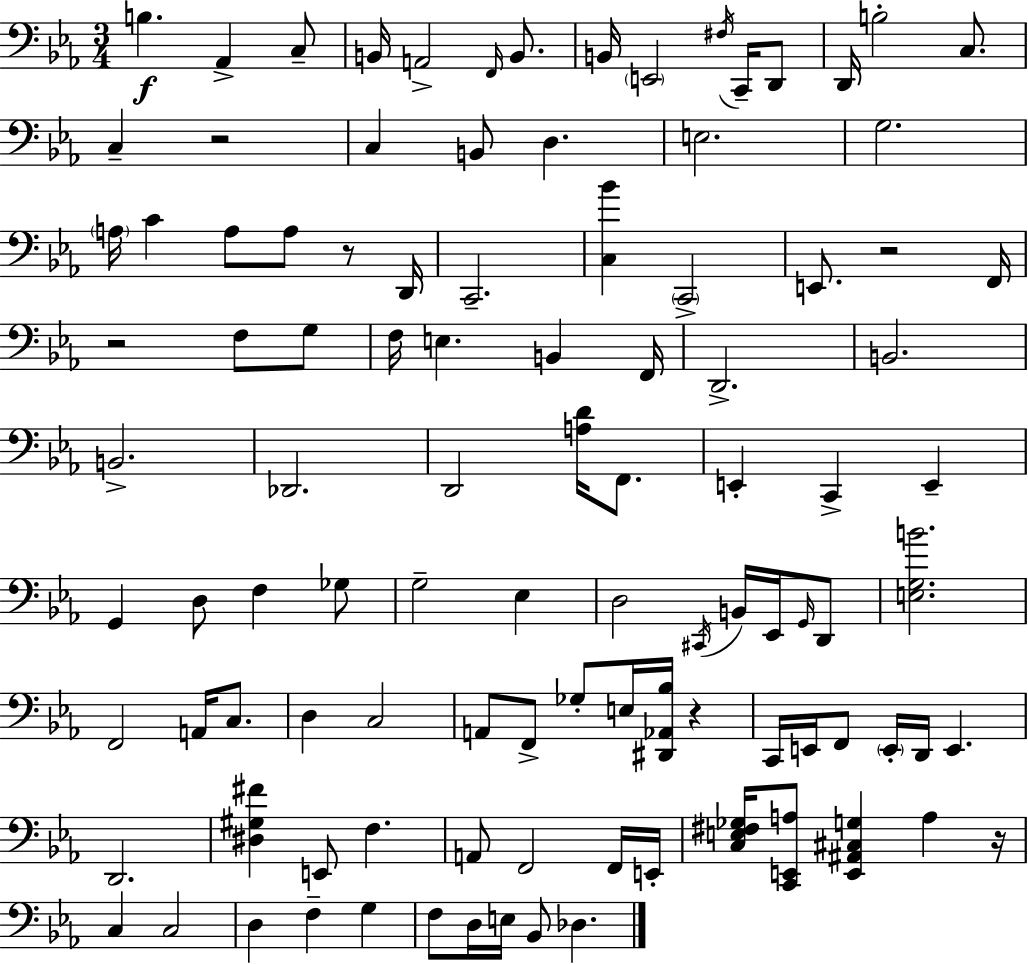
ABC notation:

X:1
T:
M:3/4
L:1/8
K:Cm clef=bass
!f!=B,3 !accent!A,,2 !tenuto!C, | =B,,/2 !accent!=A,,4 {F,,/2} =B,,3/2 | =B,,/2 =E,,4 {/^F,/2} !tenuto!C,,/2 D,, | D,,/2 .=B,4 C,3/2 |
!tenuto!C,2 z4 | C,2 =B,, D,3 | =E,6 | G,6 |
=A,/2 C2 =A, =A, z D,,/2 | !tenuto!C,,6 | [C,B]2 !accent!C,,4 | =E,,3/2 z4 F,,/2 |
z4 F, G, | F,/2 =E,3 =B,,2 F,,/2 | !accent!D,,6 | =B,,6 |
!accent!=B,,6 | _D,,6 | D,,4 [=A,D]/2 F,,3/2 | .=E,,2 !accent!C,,2 !tenuto!=E,,2 |
G,,2 D, F,2 _G, | !tenuto!G,4 E,2 | D,4 {/^C,,/2} =B,,/2 E,,/2 {G,,/2} D,, | [=E,G,=B]6 |
F,,4 =A,,/2 C,3/2 | D,2 C,4 | =A,, !accent!F,, ._G, =E,/2 [^D,,_A,,B,]/2 z2 | C,,/2 =E,,/2 F,, .=E,,/2 D,,/2 =E,,3 |
D,,6 | [^D,^G,^F]2 =E,, =F,3 | =A,, F,,4 F,,/2 .=E,,/2 | [C,=E,^F,_G,]/2 [C,,=E,,=A,] [=E,,^A,,^C,=G,]2 =A,2 z/2 |
C,2 C,4 | D,2 !tenuto!F,2 G,2 | F, D,/2 =E,/2 B,, _D,3 |]